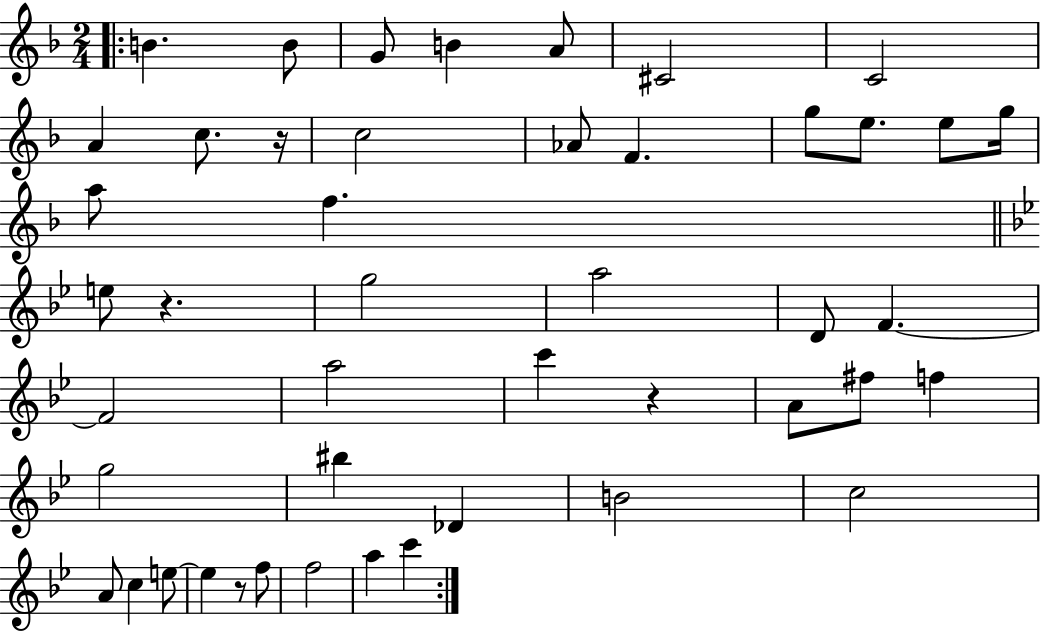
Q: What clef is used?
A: treble